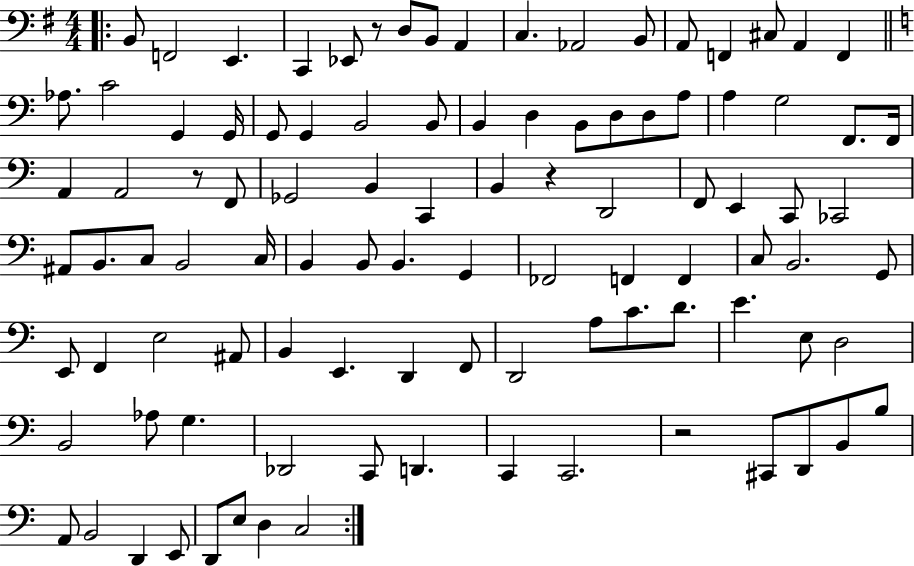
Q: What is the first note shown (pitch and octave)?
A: B2